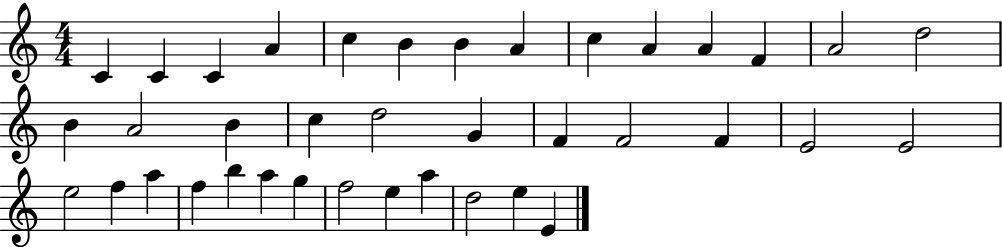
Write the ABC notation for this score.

X:1
T:
M:4/4
L:1/8
K:C
C2 C2 C2 A2 | c2 B2 B2 A2 | c2 A2 A2 F2 | A4 d4 |
B2 A4 B2 | c2 d4 G2 | F2 F4 F2 | E4 E4 |
e4 f2 a2 | f2 b2 a2 g2 | f4 e2 a2 | d4 e2 E2 |]